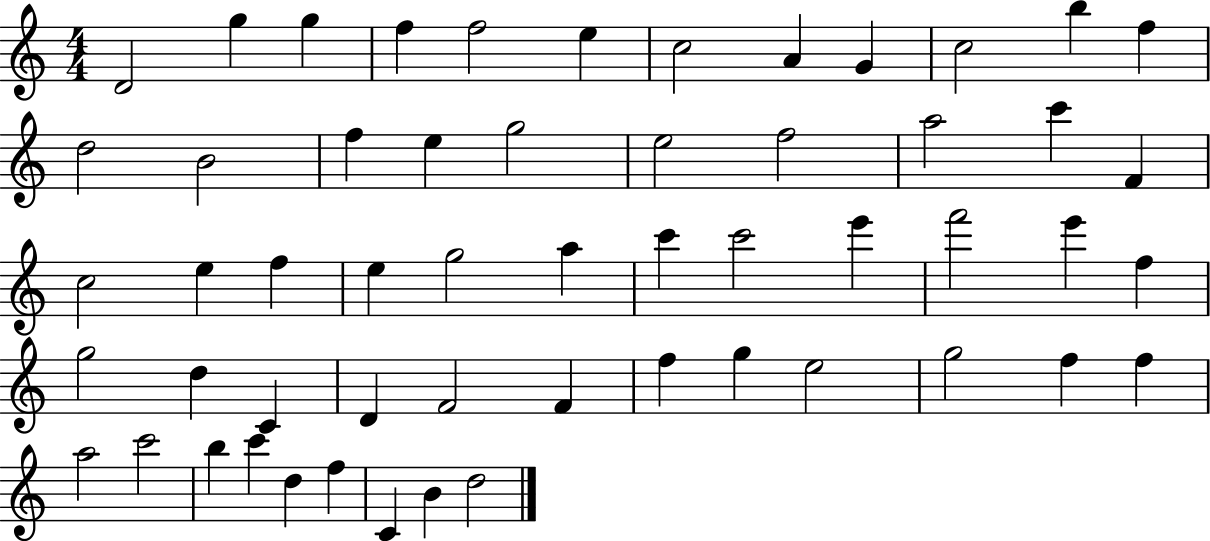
X:1
T:
M:4/4
L:1/8
K:C
D4 g2 g2 | f2 f4 e2 | c4 A2 G2 | c4 b2 f2 |
d4 B4 | f2 e2 g4 | e4 f4 | a4 c'2 F2 |
c4 e2 f2 | e2 g4 a2 | c'2 c'4 e'2 | f'4 e'2 f2 |
g4 d2 C2 | D2 F4 F2 | f2 g2 e4 | g4 f2 f2 |
a4 c'4 | b2 c'2 d2 f2 | C2 B2 d4 |]